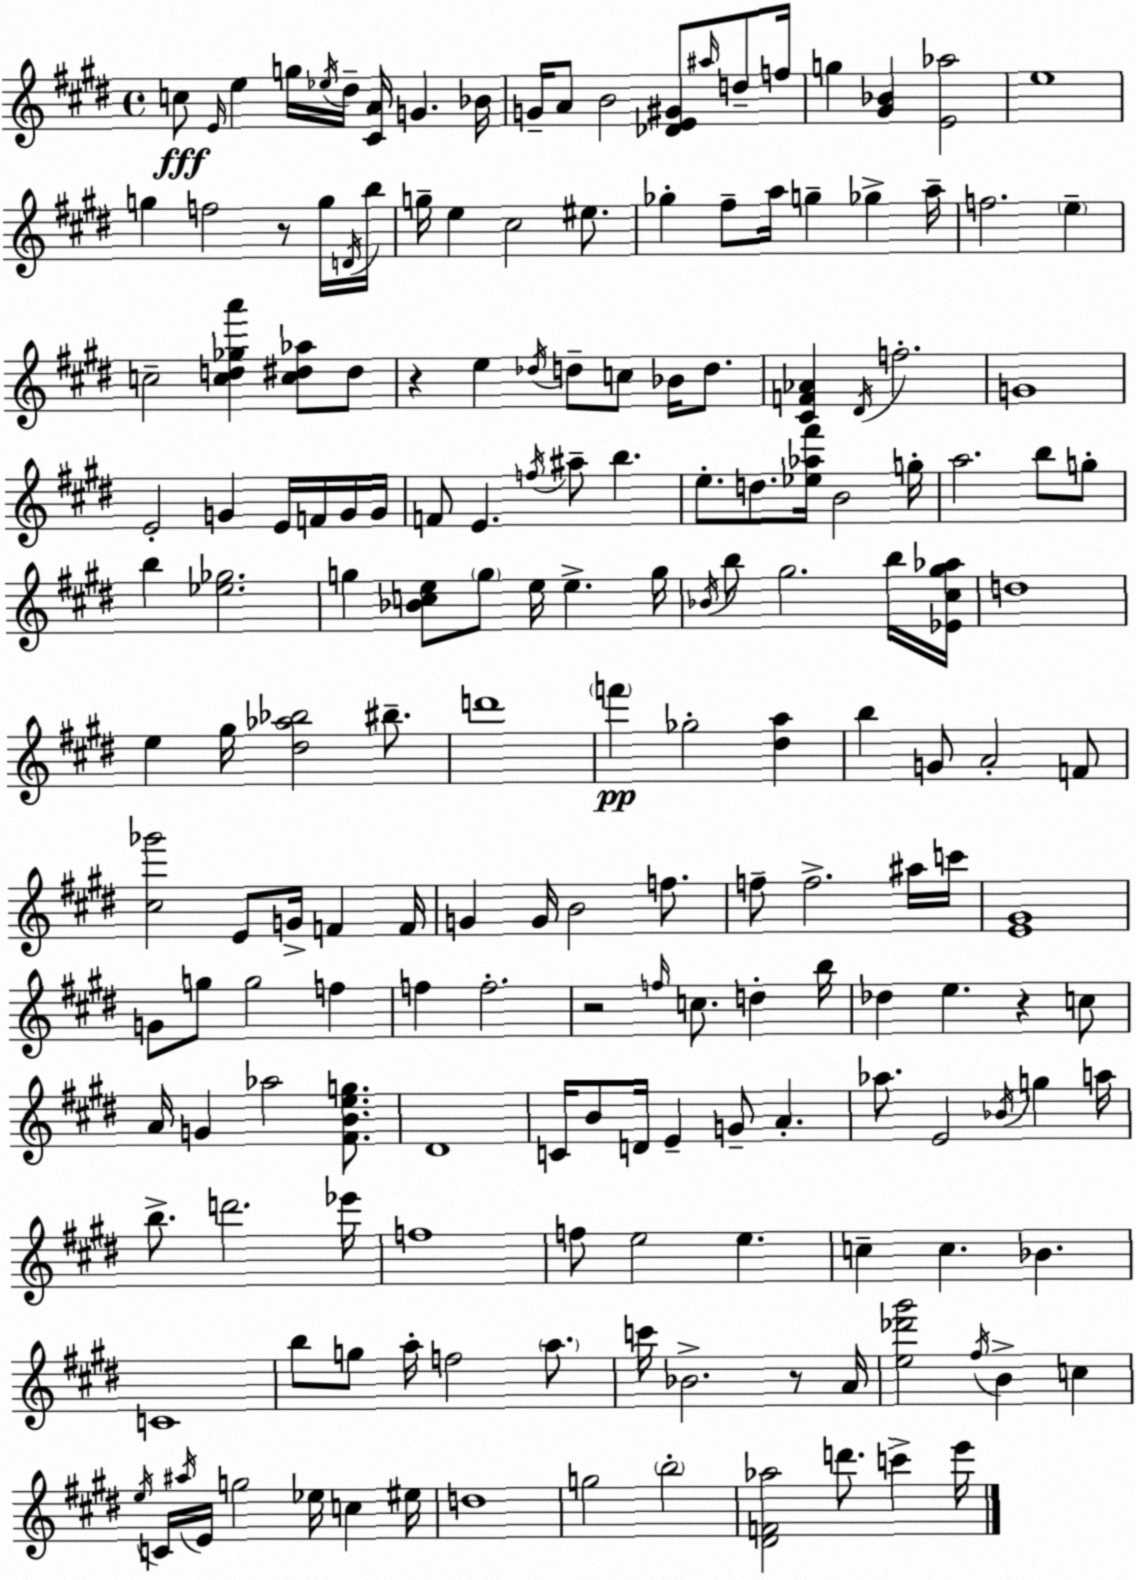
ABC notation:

X:1
T:
M:C
L:1/8
K:E
!fff!=c {E/2} e2 =g/2 {/_e/2} !tenuto!d/2 [^CA]/2 =G3 _B/2 | !tenuto!=G/2 A B4 [_DE^G] {^a/2} !tenuto!=d =f/2 | =g2 [^G_B]2 [E_a]4 | e8 |
=g2 =f4 z =g/2 {/=D/2} b/2 | !tenuto!=g/2 e2 c4 ^e3/2 | ._g2 !tenuto!f a/2 !tenuto!=g2 !accent!_g2 !tenuto!a/2 | =f6 !tenuto!e2 |
!tenuto!=c4 [=c=d_ga']2 [=c^d_a] ^d | z2 e2 {/_d/2} !tenuto!=d =c _B/2 =d3/2 | [C=F_A]2 {/D/2} .=f6 | =G8 |
.E4 =G2 E/2 =F/2 =G/2 =G/2 | =F E3 {/=f/2} !tenuto!^a b3 | .e3/2 =d3/2 [_e_af']/2 B4 .=g/2 | a6 b .=g |
b2 [_e_g]6 | =g2 [_B=ce] =g e/2 !accent!e3 =g/2 | {/_B/2} =b g6 =b/2 [_Ecg_a]/2 | =d8 |
e2 g/2 [d_a_b]4 !tenuto!^b3/2 | =d'8 | !pp!=f'2 ._g4 [da]2 | b2 =G .A4 =F |
[c_g']4 E !accent!=G/2 =F2 =F/2 | =G2 =G/2 B4 =f3/2 | !tenuto!=f !accent!=f6 ^a/2 =c'/2 | [EG]8 |
=G =g =g4 =f2 | =f2 .=f6 | z4 {=f/2} =c3/2 .=d2 b/2 | _d2 e3 z2 =c |
A/2 =G2 _a4 [FBe=g]3/2 | D8 | =C/2 B =D/2 !tenuto!E2 !tenuto!=G .A3 | _a3/2 E4 {/_B/2} =g2 =a/2 |
!accent!b3/2 =d'6 _e'/2 | =f8 | =f e4 e3 | !tenuto!=c2 =c3 _B3 |
=C8 | b =g .a/2 =f4 a3/2 | =c'/2 !accent!_B6 z A/2 | [e_d'g']4 {/f/2} !accent!B2 =c2 |
{/e/2} =C/2 {/^a/2} E/2 =g4 _e/2 =c2 ^e/2 | =d8 | =g4 .b4 | [D=F_a]4 =d'3/2 !accent!=c'2 e'/2 |]